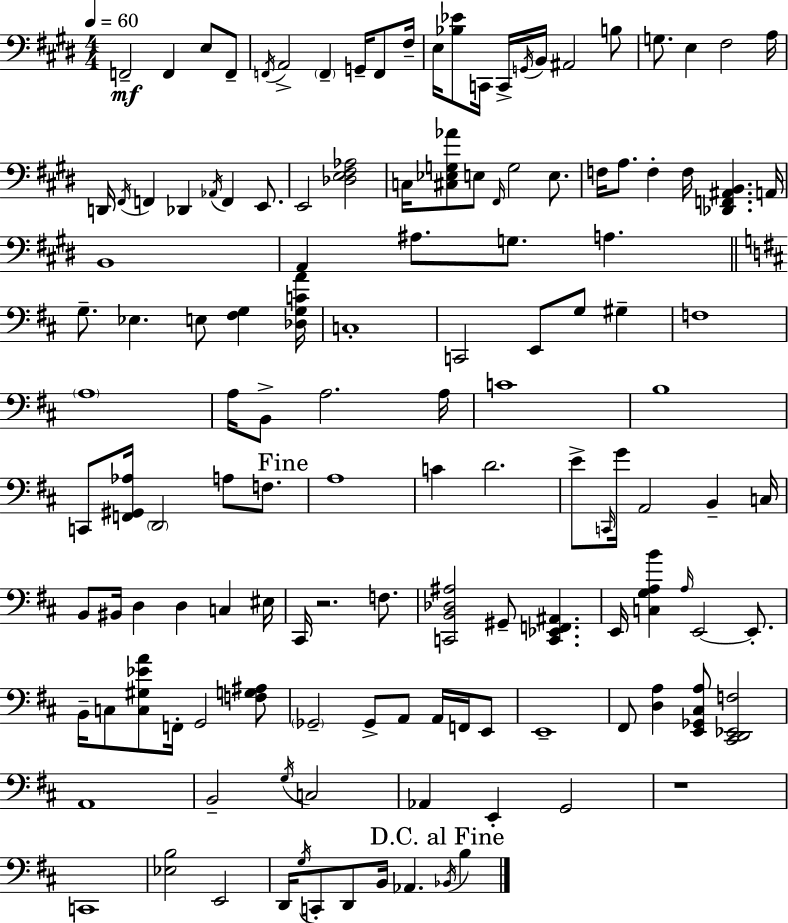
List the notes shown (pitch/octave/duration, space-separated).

F2/h F2/q E3/e F2/e {F2/s} A2/h F2/q G2/s F2/e F#3/s E3/s [Bb3,Eb4]/e C2/s C2/s {G2/s} B2/s A#2/h B3/e G3/e. E3/q F#3/h A3/s D2/s {F#2/s} F2/q Db2/q {Ab2/s} F2/q E2/e. E2/h [Db3,E3,F#3,Ab3]/h C3/s [C#3,Eb3,G3,Ab4]/e E3/e {F#2/s} G3/h E3/e. F3/s A3/e. F3/q F3/s [Db2,F2,A#2,B2]/q. A2/s B2/w A2/q A#3/e. G3/e. A3/q. G3/e. Eb3/q. E3/e [F#3,G3]/q [Db3,G3,C4,A4]/s C3/w C2/h E2/e G3/e G#3/q F3/w A3/w A3/s B2/e A3/h. A3/s C4/w B3/w C2/e [F2,G#2,Ab3]/s D2/h A3/e F3/e. A3/w C4/q D4/h. E4/e {C2/s} G4/s A2/h B2/q C3/s B2/e B#2/s D3/q D3/q C3/q E#3/s C#2/s R/h. F3/e. [C2,B2,Db3,A#3]/h G#2/e [C2,Eb2,F2,A#2]/q. E2/s [C3,G3,A3,B4]/q {A3/s} E2/h E2/e. B2/s C3/e [C3,G#3,Eb4,A4]/e F2/s G2/h [F3,G3,A#3]/e Gb2/h Gb2/e A2/e A2/s F2/s E2/e E2/w F#2/e [D3,A3]/q [E2,Gb2,C#3,A3]/e [C#2,D2,Eb2,F3]/h A2/w B2/h {G3/s} C3/h Ab2/q E2/q G2/h R/w C2/w [Eb3,B3]/h E2/h D2/s {G3/s} C2/e D2/e B2/s Ab2/q. {Bb2/s} B3/q